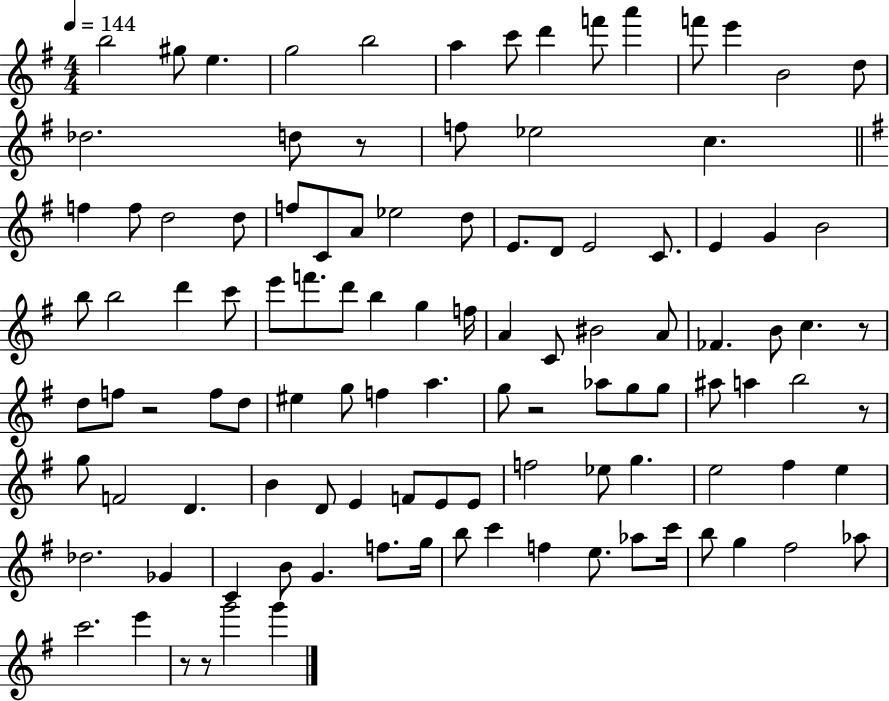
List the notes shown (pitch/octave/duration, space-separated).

B5/h G#5/e E5/q. G5/h B5/h A5/q C6/e D6/q F6/e A6/q F6/e E6/q B4/h D5/e Db5/h. D5/e R/e F5/e Eb5/h C5/q. F5/q F5/e D5/h D5/e F5/e C4/e A4/e Eb5/h D5/e E4/e. D4/e E4/h C4/e. E4/q G4/q B4/h B5/e B5/h D6/q C6/e E6/e F6/e. D6/e B5/q G5/q F5/s A4/q C4/e B#4/h A4/e Fb4/q. B4/e C5/q. R/e D5/e F5/e R/h F5/e D5/e E#5/q G5/e F5/q A5/q. G5/e R/h Ab5/e G5/e G5/e A#5/e A5/q B5/h R/e G5/e F4/h D4/q. B4/q D4/e E4/q F4/e E4/e E4/e F5/h Eb5/e G5/q. E5/h F#5/q E5/q Db5/h. Gb4/q C4/q B4/e G4/q. F5/e. G5/s B5/e C6/q F5/q E5/e. Ab5/e C6/s B5/e G5/q F#5/h Ab5/e C6/h. E6/q R/e R/e G6/h G6/q